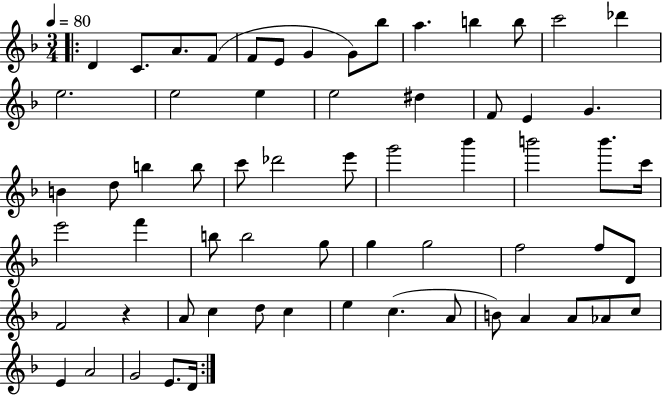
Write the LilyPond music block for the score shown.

{
  \clef treble
  \numericTimeSignature
  \time 3/4
  \key f \major
  \tempo 4 = 80
  \repeat volta 2 { \bar ".|:" d'4 c'8. a'8. f'8( | f'8 e'8 g'4 g'8) bes''8 | a''4. b''4 b''8 | c'''2 des'''4 | \break e''2. | e''2 e''4 | e''2 dis''4 | f'8 e'4 g'4. | \break b'4 d''8 b''4 b''8 | c'''8 des'''2 e'''8 | g'''2 bes'''4 | b'''2 b'''8. c'''16 | \break e'''2 f'''4 | b''8 b''2 g''8 | g''4 g''2 | f''2 f''8 d'8 | \break f'2 r4 | a'8 c''4 d''8 c''4 | e''4 c''4.( a'8 | b'8) a'4 a'8 aes'8 c''8 | \break e'4 a'2 | g'2 e'8. d'16 | }
}